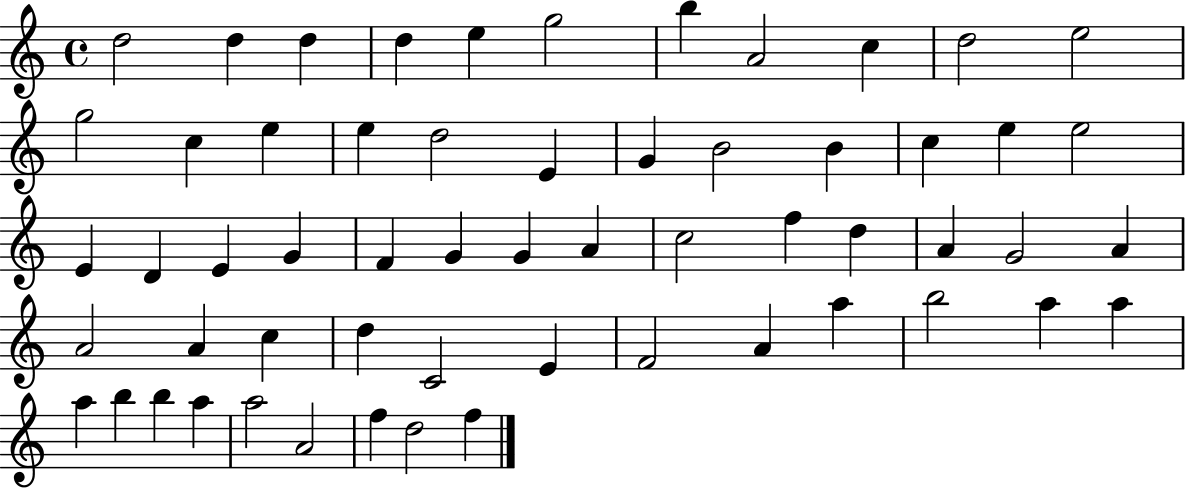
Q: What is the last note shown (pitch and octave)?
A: F5